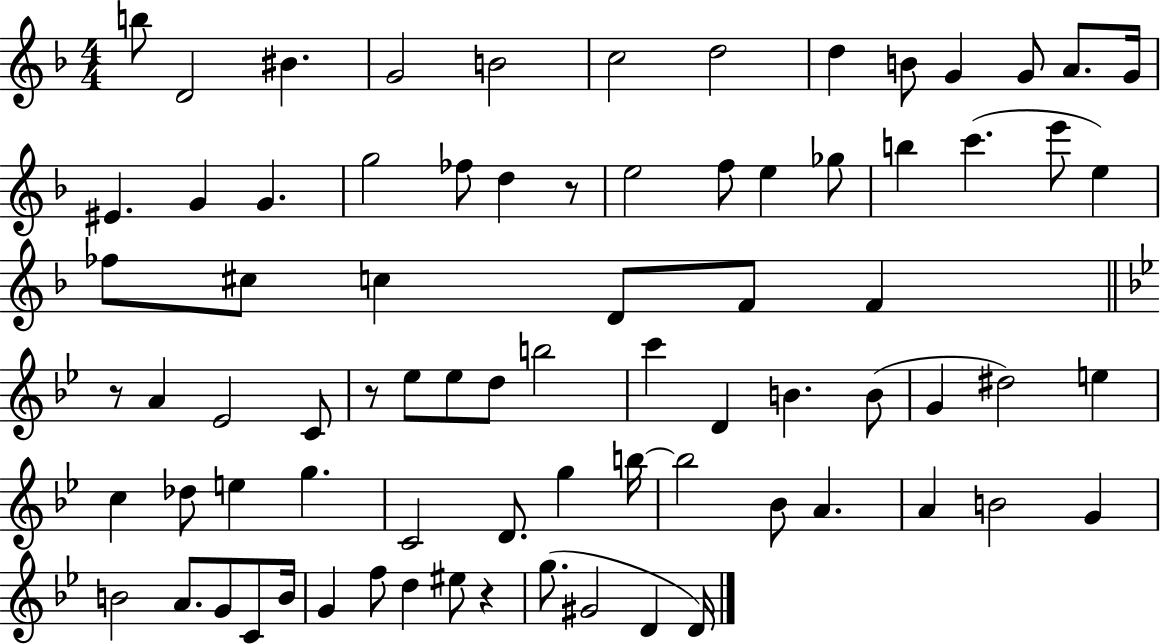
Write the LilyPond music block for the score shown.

{
  \clef treble
  \numericTimeSignature
  \time 4/4
  \key f \major
  b''8 d'2 bis'4. | g'2 b'2 | c''2 d''2 | d''4 b'8 g'4 g'8 a'8. g'16 | \break eis'4. g'4 g'4. | g''2 fes''8 d''4 r8 | e''2 f''8 e''4 ges''8 | b''4 c'''4.( e'''8 e''4) | \break fes''8 cis''8 c''4 d'8 f'8 f'4 | \bar "||" \break \key bes \major r8 a'4 ees'2 c'8 | r8 ees''8 ees''8 d''8 b''2 | c'''4 d'4 b'4. b'8( | g'4 dis''2) e''4 | \break c''4 des''8 e''4 g''4. | c'2 d'8. g''4 b''16~ | b''2 bes'8 a'4. | a'4 b'2 g'4 | \break b'2 a'8. g'8 c'8 b'16 | g'4 f''8 d''4 eis''8 r4 | g''8.( gis'2 d'4 d'16) | \bar "|."
}